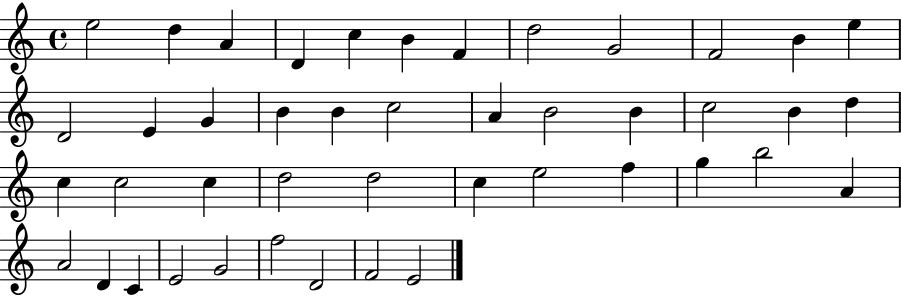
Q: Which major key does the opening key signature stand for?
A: C major